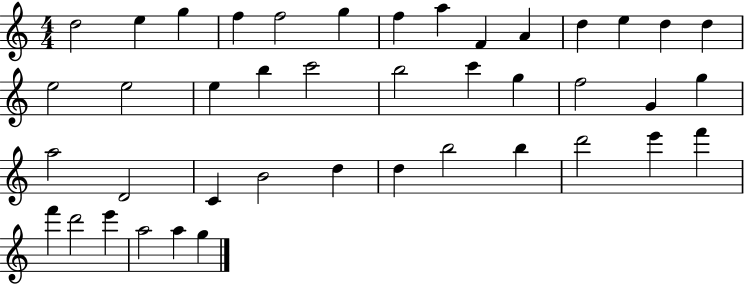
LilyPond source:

{
  \clef treble
  \numericTimeSignature
  \time 4/4
  \key c \major
  d''2 e''4 g''4 | f''4 f''2 g''4 | f''4 a''4 f'4 a'4 | d''4 e''4 d''4 d''4 | \break e''2 e''2 | e''4 b''4 c'''2 | b''2 c'''4 g''4 | f''2 g'4 g''4 | \break a''2 d'2 | c'4 b'2 d''4 | d''4 b''2 b''4 | d'''2 e'''4 f'''4 | \break f'''4 d'''2 e'''4 | a''2 a''4 g''4 | \bar "|."
}